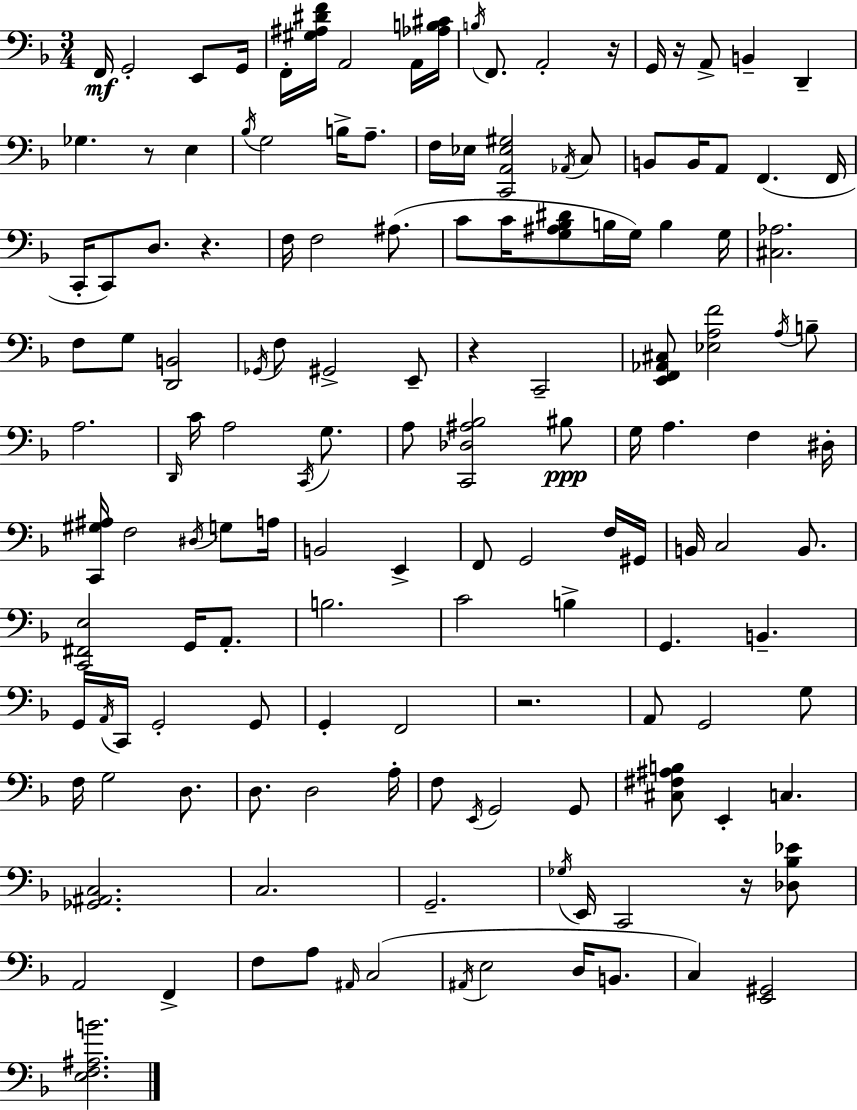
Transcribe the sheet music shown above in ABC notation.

X:1
T:
M:3/4
L:1/8
K:Dm clef=bass
!mf!F,,/2 .G,,4 E,, G,,/2 | .F,,/2 [^G,^A,^DF]/2 =A,,4 =A,,/2 [_A,=B,^C]/2 | {/=B,/2} F,,3/2 .A,,4 z/2 | G,,/2 z/2 !accent!A,, !tenuto!=B,,2 !tenuto!D,,2 |
_G,3 z E,2 | {/B,/2} G,4 !accent!=B,/2 !tenuto!A,3/2 | F,/2 _E,/2 [C,,A,,_E,^G,]4 {/_A,,/2} C, | =B,, =B,,/2 A,, (F,,3 F,,/2 |
.C,,/2 C,,) D,3/2 z3 | F,/2 F,4 (^A,3/2 | C C/2 [G,^A,B,^D] =B,/2 G,/2) =B,2 G,/2 | [^C,_A,]6 |
F, G, [D,,=B,,]4 | {/_G,,/2} F, !accent!^G,,4 !tenuto!E,, | z2 !tenuto!C,,4 | [E,,F,,_A,,^C,] [_E,=A,F]4 {/=A,/2} !tenuto!=B, |
A,6 | {D,,/2} C/2 A,4 {/C,,/2} G,3/2 | A, [C,,_D,^A,B,]4 !ppp!^B, | G,/2 A,3 F,2 .^D,/2 |
[C,,^G,^A,]/2 F,4 {/^D,/2} =G, =A,/2 | =B,,4 !accent!E,,2 | F,, G,,4 F,/2 ^G,,/2 | =B,,/2 C,4 =B,,3/2 |
[C,,^F,,E,]4 G,,/2 .A,,3/2 | =B,6 | C4 !accent!=B,2 | G,,3 !tenuto!=B,,3 |
G,,/2 {/A,,/2} C,,/2 .G,,4 G,, | .G,,2 F,,4 | z6 | A,, G,,4 G, |
F,/2 G,4 D,3/2 | D,3/2 D,4 .A,/2 | F, {/E,,/2} G,,4 G,, | [^C,^F,^A,=B,] .E,,2 =C,3 |
[_G,,^A,,C,]6 | C,6 | !tenuto!G,,6 | {/_G,/2} E,,/2 C,,4 z/2 [_D,B,_E] |
A,,4 !accent!F,,2 | F, A, {^A,,/2} (C,4 | {/^A,,/2} E,4 D,/2 =B,,3/2 | C,2) [E,,^G,,]4 |
[E,F,^A,=B]6 |]